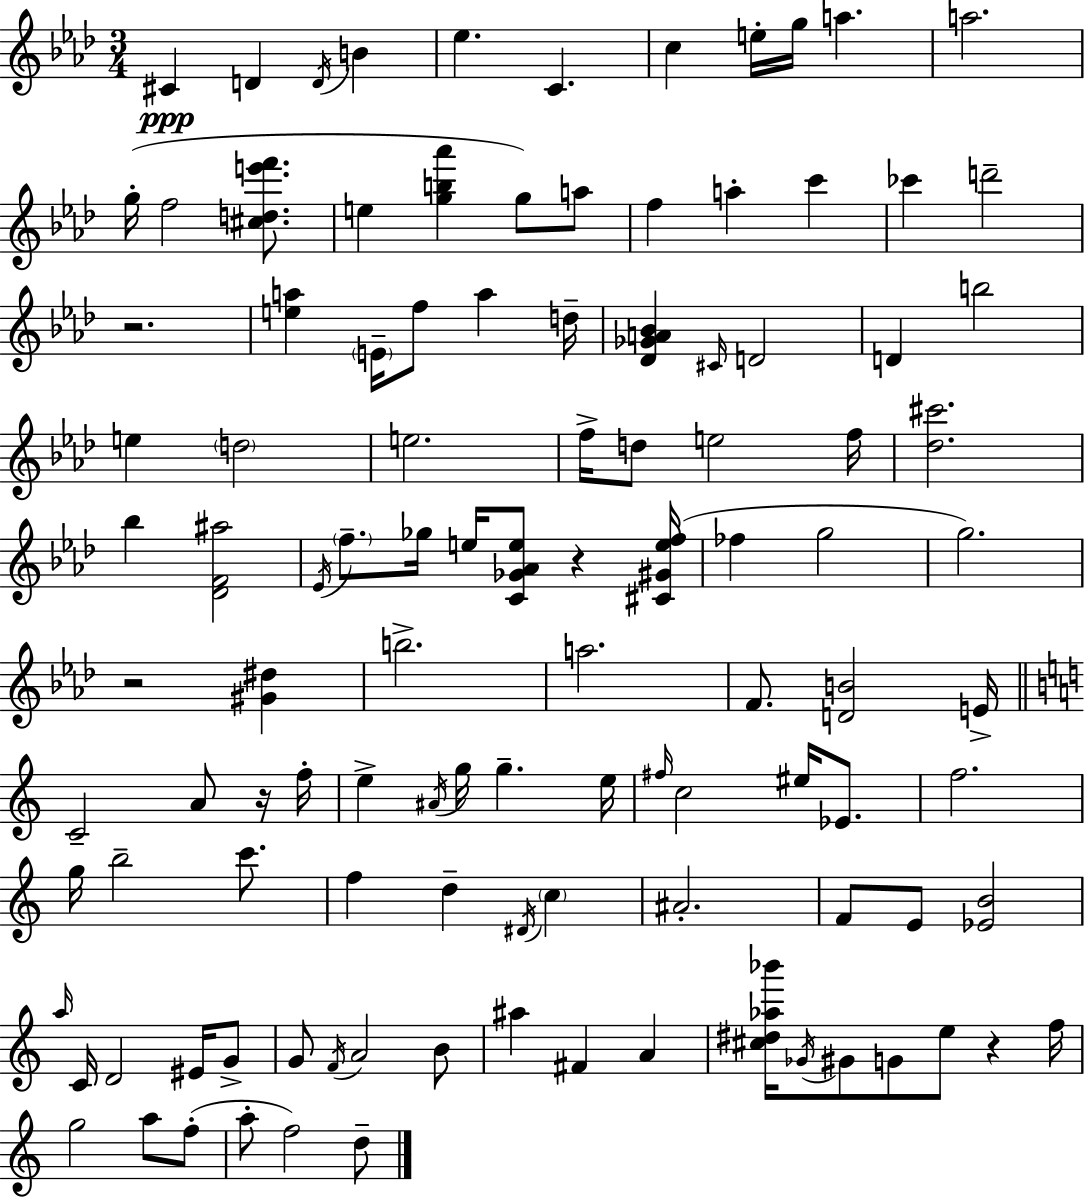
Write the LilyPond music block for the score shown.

{
  \clef treble
  \numericTimeSignature
  \time 3/4
  \key f \minor
  cis'4\ppp d'4 \acciaccatura { d'16 } b'4 | ees''4. c'4. | c''4 e''16-. g''16 a''4. | a''2. | \break g''16-.( f''2 <cis'' d'' e''' f'''>8. | e''4 <g'' b'' aes'''>4 g''8) a''8 | f''4 a''4-. c'''4 | ces'''4 d'''2-- | \break r2. | <e'' a''>4 \parenthesize e'16-- f''8 a''4 d''16-- | <des' ges' a' bes'>4 \grace { cis'16 } d'2 | d'4 b''2 | \break e''4 \parenthesize d''2 | e''2. | f''16-> d''8 e''2 f''16 | <des'' cis'''>2. | \break bes''4 <des' f' ais''>2 | \acciaccatura { ees'16 } \parenthesize f''8.-- ges''16 e''16 <c' ges' aes' e''>8 r4 <cis' gis' e'' f''>16( | fes''4 g''2 | g''2.) | \break r2 <gis' dis''>4 | b''2.-> | a''2. | f'8. <d' b'>2 e'16-> | \break \bar "||" \break \key a \minor c'2-- a'8 r16 f''16-. | e''4-> \acciaccatura { ais'16 } g''16 g''4.-- e''16 | \grace { fis''16 } c''2 eis''16 ees'8. | f''2. | \break g''16 b''2-- c'''8. | f''4 d''4-- \acciaccatura { dis'16 } \parenthesize c''4 | ais'2.-. | f'8 e'8 <ees' b'>2 | \break \grace { a''16 } c'16 d'2 eis'16 g'8-> | g'8 \acciaccatura { f'16 } a'2 b'8 | ais''4 fis'4 a'4 | <cis'' dis'' aes'' bes'''>16 \acciaccatura { ges'16 } gis'8 g'8 e''8 r4 f''16 | \break g''2 a''8 f''8-.( | a''8-. f''2) d''8-- | \bar "|."
}